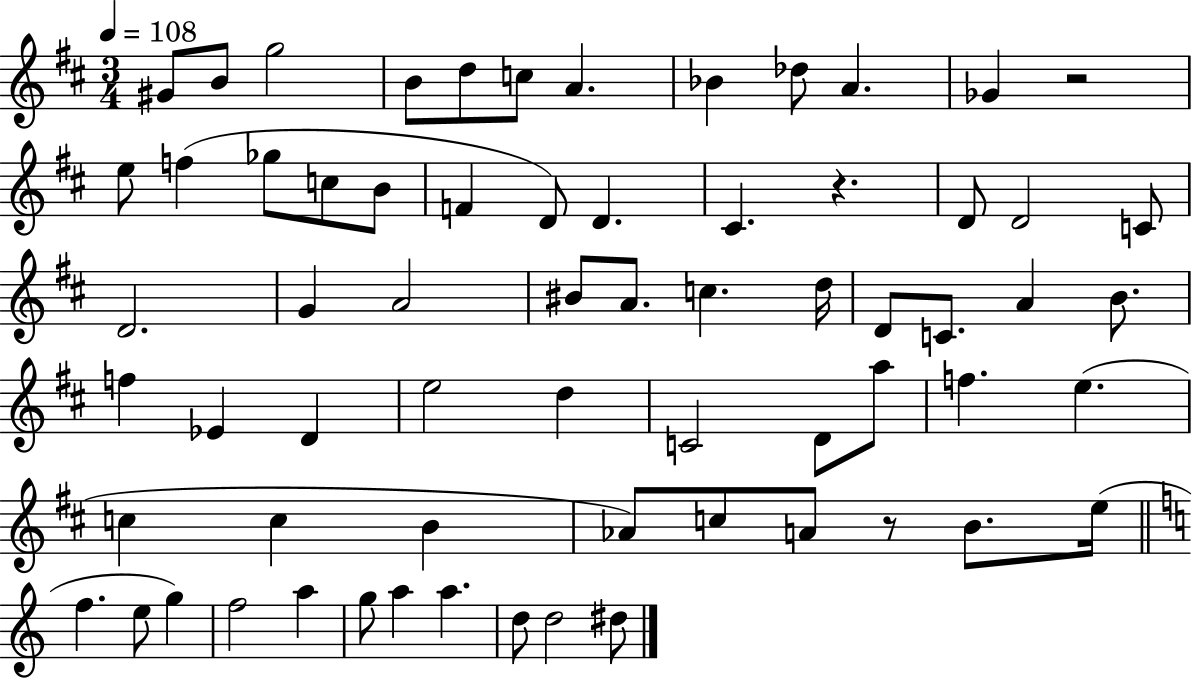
X:1
T:
M:3/4
L:1/8
Q:1/4=108
K:D
^G B =g4 | B d =c A3 | _B2 _d A3 | _G2 z4 |
e (=f2 _g =c B | =F2 D) D3 | C3 z3 | D D4 =C |
D6 | G2 A4 | ^B A3/2 =c3 d/2 | D =C3/2 A2 B3/2 |
=f2 _E2 D2 | e4 d2 | =C4 D a | =f3 (e3 |
=c2 =c2 B2 | _A) =c =A z B3/2 (e/2 ||
K:C
f3 e g2) | f4 a2 | g a2 a3 | d d4 ^d |]